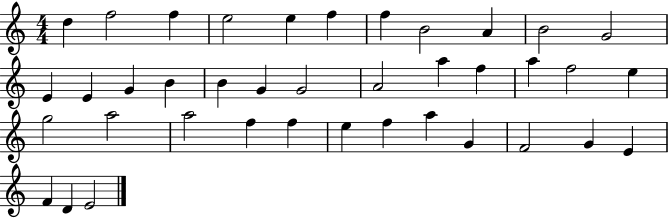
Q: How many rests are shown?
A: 0